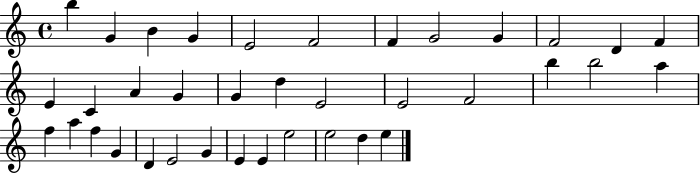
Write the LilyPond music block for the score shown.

{
  \clef treble
  \time 4/4
  \defaultTimeSignature
  \key c \major
  b''4 g'4 b'4 g'4 | e'2 f'2 | f'4 g'2 g'4 | f'2 d'4 f'4 | \break e'4 c'4 a'4 g'4 | g'4 d''4 e'2 | e'2 f'2 | b''4 b''2 a''4 | \break f''4 a''4 f''4 g'4 | d'4 e'2 g'4 | e'4 e'4 e''2 | e''2 d''4 e''4 | \break \bar "|."
}